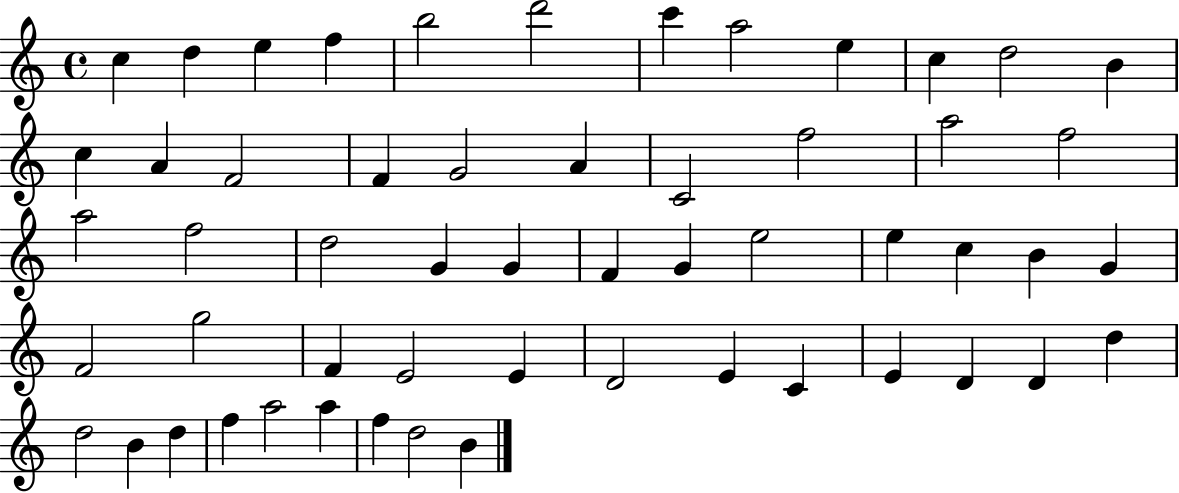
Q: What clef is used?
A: treble